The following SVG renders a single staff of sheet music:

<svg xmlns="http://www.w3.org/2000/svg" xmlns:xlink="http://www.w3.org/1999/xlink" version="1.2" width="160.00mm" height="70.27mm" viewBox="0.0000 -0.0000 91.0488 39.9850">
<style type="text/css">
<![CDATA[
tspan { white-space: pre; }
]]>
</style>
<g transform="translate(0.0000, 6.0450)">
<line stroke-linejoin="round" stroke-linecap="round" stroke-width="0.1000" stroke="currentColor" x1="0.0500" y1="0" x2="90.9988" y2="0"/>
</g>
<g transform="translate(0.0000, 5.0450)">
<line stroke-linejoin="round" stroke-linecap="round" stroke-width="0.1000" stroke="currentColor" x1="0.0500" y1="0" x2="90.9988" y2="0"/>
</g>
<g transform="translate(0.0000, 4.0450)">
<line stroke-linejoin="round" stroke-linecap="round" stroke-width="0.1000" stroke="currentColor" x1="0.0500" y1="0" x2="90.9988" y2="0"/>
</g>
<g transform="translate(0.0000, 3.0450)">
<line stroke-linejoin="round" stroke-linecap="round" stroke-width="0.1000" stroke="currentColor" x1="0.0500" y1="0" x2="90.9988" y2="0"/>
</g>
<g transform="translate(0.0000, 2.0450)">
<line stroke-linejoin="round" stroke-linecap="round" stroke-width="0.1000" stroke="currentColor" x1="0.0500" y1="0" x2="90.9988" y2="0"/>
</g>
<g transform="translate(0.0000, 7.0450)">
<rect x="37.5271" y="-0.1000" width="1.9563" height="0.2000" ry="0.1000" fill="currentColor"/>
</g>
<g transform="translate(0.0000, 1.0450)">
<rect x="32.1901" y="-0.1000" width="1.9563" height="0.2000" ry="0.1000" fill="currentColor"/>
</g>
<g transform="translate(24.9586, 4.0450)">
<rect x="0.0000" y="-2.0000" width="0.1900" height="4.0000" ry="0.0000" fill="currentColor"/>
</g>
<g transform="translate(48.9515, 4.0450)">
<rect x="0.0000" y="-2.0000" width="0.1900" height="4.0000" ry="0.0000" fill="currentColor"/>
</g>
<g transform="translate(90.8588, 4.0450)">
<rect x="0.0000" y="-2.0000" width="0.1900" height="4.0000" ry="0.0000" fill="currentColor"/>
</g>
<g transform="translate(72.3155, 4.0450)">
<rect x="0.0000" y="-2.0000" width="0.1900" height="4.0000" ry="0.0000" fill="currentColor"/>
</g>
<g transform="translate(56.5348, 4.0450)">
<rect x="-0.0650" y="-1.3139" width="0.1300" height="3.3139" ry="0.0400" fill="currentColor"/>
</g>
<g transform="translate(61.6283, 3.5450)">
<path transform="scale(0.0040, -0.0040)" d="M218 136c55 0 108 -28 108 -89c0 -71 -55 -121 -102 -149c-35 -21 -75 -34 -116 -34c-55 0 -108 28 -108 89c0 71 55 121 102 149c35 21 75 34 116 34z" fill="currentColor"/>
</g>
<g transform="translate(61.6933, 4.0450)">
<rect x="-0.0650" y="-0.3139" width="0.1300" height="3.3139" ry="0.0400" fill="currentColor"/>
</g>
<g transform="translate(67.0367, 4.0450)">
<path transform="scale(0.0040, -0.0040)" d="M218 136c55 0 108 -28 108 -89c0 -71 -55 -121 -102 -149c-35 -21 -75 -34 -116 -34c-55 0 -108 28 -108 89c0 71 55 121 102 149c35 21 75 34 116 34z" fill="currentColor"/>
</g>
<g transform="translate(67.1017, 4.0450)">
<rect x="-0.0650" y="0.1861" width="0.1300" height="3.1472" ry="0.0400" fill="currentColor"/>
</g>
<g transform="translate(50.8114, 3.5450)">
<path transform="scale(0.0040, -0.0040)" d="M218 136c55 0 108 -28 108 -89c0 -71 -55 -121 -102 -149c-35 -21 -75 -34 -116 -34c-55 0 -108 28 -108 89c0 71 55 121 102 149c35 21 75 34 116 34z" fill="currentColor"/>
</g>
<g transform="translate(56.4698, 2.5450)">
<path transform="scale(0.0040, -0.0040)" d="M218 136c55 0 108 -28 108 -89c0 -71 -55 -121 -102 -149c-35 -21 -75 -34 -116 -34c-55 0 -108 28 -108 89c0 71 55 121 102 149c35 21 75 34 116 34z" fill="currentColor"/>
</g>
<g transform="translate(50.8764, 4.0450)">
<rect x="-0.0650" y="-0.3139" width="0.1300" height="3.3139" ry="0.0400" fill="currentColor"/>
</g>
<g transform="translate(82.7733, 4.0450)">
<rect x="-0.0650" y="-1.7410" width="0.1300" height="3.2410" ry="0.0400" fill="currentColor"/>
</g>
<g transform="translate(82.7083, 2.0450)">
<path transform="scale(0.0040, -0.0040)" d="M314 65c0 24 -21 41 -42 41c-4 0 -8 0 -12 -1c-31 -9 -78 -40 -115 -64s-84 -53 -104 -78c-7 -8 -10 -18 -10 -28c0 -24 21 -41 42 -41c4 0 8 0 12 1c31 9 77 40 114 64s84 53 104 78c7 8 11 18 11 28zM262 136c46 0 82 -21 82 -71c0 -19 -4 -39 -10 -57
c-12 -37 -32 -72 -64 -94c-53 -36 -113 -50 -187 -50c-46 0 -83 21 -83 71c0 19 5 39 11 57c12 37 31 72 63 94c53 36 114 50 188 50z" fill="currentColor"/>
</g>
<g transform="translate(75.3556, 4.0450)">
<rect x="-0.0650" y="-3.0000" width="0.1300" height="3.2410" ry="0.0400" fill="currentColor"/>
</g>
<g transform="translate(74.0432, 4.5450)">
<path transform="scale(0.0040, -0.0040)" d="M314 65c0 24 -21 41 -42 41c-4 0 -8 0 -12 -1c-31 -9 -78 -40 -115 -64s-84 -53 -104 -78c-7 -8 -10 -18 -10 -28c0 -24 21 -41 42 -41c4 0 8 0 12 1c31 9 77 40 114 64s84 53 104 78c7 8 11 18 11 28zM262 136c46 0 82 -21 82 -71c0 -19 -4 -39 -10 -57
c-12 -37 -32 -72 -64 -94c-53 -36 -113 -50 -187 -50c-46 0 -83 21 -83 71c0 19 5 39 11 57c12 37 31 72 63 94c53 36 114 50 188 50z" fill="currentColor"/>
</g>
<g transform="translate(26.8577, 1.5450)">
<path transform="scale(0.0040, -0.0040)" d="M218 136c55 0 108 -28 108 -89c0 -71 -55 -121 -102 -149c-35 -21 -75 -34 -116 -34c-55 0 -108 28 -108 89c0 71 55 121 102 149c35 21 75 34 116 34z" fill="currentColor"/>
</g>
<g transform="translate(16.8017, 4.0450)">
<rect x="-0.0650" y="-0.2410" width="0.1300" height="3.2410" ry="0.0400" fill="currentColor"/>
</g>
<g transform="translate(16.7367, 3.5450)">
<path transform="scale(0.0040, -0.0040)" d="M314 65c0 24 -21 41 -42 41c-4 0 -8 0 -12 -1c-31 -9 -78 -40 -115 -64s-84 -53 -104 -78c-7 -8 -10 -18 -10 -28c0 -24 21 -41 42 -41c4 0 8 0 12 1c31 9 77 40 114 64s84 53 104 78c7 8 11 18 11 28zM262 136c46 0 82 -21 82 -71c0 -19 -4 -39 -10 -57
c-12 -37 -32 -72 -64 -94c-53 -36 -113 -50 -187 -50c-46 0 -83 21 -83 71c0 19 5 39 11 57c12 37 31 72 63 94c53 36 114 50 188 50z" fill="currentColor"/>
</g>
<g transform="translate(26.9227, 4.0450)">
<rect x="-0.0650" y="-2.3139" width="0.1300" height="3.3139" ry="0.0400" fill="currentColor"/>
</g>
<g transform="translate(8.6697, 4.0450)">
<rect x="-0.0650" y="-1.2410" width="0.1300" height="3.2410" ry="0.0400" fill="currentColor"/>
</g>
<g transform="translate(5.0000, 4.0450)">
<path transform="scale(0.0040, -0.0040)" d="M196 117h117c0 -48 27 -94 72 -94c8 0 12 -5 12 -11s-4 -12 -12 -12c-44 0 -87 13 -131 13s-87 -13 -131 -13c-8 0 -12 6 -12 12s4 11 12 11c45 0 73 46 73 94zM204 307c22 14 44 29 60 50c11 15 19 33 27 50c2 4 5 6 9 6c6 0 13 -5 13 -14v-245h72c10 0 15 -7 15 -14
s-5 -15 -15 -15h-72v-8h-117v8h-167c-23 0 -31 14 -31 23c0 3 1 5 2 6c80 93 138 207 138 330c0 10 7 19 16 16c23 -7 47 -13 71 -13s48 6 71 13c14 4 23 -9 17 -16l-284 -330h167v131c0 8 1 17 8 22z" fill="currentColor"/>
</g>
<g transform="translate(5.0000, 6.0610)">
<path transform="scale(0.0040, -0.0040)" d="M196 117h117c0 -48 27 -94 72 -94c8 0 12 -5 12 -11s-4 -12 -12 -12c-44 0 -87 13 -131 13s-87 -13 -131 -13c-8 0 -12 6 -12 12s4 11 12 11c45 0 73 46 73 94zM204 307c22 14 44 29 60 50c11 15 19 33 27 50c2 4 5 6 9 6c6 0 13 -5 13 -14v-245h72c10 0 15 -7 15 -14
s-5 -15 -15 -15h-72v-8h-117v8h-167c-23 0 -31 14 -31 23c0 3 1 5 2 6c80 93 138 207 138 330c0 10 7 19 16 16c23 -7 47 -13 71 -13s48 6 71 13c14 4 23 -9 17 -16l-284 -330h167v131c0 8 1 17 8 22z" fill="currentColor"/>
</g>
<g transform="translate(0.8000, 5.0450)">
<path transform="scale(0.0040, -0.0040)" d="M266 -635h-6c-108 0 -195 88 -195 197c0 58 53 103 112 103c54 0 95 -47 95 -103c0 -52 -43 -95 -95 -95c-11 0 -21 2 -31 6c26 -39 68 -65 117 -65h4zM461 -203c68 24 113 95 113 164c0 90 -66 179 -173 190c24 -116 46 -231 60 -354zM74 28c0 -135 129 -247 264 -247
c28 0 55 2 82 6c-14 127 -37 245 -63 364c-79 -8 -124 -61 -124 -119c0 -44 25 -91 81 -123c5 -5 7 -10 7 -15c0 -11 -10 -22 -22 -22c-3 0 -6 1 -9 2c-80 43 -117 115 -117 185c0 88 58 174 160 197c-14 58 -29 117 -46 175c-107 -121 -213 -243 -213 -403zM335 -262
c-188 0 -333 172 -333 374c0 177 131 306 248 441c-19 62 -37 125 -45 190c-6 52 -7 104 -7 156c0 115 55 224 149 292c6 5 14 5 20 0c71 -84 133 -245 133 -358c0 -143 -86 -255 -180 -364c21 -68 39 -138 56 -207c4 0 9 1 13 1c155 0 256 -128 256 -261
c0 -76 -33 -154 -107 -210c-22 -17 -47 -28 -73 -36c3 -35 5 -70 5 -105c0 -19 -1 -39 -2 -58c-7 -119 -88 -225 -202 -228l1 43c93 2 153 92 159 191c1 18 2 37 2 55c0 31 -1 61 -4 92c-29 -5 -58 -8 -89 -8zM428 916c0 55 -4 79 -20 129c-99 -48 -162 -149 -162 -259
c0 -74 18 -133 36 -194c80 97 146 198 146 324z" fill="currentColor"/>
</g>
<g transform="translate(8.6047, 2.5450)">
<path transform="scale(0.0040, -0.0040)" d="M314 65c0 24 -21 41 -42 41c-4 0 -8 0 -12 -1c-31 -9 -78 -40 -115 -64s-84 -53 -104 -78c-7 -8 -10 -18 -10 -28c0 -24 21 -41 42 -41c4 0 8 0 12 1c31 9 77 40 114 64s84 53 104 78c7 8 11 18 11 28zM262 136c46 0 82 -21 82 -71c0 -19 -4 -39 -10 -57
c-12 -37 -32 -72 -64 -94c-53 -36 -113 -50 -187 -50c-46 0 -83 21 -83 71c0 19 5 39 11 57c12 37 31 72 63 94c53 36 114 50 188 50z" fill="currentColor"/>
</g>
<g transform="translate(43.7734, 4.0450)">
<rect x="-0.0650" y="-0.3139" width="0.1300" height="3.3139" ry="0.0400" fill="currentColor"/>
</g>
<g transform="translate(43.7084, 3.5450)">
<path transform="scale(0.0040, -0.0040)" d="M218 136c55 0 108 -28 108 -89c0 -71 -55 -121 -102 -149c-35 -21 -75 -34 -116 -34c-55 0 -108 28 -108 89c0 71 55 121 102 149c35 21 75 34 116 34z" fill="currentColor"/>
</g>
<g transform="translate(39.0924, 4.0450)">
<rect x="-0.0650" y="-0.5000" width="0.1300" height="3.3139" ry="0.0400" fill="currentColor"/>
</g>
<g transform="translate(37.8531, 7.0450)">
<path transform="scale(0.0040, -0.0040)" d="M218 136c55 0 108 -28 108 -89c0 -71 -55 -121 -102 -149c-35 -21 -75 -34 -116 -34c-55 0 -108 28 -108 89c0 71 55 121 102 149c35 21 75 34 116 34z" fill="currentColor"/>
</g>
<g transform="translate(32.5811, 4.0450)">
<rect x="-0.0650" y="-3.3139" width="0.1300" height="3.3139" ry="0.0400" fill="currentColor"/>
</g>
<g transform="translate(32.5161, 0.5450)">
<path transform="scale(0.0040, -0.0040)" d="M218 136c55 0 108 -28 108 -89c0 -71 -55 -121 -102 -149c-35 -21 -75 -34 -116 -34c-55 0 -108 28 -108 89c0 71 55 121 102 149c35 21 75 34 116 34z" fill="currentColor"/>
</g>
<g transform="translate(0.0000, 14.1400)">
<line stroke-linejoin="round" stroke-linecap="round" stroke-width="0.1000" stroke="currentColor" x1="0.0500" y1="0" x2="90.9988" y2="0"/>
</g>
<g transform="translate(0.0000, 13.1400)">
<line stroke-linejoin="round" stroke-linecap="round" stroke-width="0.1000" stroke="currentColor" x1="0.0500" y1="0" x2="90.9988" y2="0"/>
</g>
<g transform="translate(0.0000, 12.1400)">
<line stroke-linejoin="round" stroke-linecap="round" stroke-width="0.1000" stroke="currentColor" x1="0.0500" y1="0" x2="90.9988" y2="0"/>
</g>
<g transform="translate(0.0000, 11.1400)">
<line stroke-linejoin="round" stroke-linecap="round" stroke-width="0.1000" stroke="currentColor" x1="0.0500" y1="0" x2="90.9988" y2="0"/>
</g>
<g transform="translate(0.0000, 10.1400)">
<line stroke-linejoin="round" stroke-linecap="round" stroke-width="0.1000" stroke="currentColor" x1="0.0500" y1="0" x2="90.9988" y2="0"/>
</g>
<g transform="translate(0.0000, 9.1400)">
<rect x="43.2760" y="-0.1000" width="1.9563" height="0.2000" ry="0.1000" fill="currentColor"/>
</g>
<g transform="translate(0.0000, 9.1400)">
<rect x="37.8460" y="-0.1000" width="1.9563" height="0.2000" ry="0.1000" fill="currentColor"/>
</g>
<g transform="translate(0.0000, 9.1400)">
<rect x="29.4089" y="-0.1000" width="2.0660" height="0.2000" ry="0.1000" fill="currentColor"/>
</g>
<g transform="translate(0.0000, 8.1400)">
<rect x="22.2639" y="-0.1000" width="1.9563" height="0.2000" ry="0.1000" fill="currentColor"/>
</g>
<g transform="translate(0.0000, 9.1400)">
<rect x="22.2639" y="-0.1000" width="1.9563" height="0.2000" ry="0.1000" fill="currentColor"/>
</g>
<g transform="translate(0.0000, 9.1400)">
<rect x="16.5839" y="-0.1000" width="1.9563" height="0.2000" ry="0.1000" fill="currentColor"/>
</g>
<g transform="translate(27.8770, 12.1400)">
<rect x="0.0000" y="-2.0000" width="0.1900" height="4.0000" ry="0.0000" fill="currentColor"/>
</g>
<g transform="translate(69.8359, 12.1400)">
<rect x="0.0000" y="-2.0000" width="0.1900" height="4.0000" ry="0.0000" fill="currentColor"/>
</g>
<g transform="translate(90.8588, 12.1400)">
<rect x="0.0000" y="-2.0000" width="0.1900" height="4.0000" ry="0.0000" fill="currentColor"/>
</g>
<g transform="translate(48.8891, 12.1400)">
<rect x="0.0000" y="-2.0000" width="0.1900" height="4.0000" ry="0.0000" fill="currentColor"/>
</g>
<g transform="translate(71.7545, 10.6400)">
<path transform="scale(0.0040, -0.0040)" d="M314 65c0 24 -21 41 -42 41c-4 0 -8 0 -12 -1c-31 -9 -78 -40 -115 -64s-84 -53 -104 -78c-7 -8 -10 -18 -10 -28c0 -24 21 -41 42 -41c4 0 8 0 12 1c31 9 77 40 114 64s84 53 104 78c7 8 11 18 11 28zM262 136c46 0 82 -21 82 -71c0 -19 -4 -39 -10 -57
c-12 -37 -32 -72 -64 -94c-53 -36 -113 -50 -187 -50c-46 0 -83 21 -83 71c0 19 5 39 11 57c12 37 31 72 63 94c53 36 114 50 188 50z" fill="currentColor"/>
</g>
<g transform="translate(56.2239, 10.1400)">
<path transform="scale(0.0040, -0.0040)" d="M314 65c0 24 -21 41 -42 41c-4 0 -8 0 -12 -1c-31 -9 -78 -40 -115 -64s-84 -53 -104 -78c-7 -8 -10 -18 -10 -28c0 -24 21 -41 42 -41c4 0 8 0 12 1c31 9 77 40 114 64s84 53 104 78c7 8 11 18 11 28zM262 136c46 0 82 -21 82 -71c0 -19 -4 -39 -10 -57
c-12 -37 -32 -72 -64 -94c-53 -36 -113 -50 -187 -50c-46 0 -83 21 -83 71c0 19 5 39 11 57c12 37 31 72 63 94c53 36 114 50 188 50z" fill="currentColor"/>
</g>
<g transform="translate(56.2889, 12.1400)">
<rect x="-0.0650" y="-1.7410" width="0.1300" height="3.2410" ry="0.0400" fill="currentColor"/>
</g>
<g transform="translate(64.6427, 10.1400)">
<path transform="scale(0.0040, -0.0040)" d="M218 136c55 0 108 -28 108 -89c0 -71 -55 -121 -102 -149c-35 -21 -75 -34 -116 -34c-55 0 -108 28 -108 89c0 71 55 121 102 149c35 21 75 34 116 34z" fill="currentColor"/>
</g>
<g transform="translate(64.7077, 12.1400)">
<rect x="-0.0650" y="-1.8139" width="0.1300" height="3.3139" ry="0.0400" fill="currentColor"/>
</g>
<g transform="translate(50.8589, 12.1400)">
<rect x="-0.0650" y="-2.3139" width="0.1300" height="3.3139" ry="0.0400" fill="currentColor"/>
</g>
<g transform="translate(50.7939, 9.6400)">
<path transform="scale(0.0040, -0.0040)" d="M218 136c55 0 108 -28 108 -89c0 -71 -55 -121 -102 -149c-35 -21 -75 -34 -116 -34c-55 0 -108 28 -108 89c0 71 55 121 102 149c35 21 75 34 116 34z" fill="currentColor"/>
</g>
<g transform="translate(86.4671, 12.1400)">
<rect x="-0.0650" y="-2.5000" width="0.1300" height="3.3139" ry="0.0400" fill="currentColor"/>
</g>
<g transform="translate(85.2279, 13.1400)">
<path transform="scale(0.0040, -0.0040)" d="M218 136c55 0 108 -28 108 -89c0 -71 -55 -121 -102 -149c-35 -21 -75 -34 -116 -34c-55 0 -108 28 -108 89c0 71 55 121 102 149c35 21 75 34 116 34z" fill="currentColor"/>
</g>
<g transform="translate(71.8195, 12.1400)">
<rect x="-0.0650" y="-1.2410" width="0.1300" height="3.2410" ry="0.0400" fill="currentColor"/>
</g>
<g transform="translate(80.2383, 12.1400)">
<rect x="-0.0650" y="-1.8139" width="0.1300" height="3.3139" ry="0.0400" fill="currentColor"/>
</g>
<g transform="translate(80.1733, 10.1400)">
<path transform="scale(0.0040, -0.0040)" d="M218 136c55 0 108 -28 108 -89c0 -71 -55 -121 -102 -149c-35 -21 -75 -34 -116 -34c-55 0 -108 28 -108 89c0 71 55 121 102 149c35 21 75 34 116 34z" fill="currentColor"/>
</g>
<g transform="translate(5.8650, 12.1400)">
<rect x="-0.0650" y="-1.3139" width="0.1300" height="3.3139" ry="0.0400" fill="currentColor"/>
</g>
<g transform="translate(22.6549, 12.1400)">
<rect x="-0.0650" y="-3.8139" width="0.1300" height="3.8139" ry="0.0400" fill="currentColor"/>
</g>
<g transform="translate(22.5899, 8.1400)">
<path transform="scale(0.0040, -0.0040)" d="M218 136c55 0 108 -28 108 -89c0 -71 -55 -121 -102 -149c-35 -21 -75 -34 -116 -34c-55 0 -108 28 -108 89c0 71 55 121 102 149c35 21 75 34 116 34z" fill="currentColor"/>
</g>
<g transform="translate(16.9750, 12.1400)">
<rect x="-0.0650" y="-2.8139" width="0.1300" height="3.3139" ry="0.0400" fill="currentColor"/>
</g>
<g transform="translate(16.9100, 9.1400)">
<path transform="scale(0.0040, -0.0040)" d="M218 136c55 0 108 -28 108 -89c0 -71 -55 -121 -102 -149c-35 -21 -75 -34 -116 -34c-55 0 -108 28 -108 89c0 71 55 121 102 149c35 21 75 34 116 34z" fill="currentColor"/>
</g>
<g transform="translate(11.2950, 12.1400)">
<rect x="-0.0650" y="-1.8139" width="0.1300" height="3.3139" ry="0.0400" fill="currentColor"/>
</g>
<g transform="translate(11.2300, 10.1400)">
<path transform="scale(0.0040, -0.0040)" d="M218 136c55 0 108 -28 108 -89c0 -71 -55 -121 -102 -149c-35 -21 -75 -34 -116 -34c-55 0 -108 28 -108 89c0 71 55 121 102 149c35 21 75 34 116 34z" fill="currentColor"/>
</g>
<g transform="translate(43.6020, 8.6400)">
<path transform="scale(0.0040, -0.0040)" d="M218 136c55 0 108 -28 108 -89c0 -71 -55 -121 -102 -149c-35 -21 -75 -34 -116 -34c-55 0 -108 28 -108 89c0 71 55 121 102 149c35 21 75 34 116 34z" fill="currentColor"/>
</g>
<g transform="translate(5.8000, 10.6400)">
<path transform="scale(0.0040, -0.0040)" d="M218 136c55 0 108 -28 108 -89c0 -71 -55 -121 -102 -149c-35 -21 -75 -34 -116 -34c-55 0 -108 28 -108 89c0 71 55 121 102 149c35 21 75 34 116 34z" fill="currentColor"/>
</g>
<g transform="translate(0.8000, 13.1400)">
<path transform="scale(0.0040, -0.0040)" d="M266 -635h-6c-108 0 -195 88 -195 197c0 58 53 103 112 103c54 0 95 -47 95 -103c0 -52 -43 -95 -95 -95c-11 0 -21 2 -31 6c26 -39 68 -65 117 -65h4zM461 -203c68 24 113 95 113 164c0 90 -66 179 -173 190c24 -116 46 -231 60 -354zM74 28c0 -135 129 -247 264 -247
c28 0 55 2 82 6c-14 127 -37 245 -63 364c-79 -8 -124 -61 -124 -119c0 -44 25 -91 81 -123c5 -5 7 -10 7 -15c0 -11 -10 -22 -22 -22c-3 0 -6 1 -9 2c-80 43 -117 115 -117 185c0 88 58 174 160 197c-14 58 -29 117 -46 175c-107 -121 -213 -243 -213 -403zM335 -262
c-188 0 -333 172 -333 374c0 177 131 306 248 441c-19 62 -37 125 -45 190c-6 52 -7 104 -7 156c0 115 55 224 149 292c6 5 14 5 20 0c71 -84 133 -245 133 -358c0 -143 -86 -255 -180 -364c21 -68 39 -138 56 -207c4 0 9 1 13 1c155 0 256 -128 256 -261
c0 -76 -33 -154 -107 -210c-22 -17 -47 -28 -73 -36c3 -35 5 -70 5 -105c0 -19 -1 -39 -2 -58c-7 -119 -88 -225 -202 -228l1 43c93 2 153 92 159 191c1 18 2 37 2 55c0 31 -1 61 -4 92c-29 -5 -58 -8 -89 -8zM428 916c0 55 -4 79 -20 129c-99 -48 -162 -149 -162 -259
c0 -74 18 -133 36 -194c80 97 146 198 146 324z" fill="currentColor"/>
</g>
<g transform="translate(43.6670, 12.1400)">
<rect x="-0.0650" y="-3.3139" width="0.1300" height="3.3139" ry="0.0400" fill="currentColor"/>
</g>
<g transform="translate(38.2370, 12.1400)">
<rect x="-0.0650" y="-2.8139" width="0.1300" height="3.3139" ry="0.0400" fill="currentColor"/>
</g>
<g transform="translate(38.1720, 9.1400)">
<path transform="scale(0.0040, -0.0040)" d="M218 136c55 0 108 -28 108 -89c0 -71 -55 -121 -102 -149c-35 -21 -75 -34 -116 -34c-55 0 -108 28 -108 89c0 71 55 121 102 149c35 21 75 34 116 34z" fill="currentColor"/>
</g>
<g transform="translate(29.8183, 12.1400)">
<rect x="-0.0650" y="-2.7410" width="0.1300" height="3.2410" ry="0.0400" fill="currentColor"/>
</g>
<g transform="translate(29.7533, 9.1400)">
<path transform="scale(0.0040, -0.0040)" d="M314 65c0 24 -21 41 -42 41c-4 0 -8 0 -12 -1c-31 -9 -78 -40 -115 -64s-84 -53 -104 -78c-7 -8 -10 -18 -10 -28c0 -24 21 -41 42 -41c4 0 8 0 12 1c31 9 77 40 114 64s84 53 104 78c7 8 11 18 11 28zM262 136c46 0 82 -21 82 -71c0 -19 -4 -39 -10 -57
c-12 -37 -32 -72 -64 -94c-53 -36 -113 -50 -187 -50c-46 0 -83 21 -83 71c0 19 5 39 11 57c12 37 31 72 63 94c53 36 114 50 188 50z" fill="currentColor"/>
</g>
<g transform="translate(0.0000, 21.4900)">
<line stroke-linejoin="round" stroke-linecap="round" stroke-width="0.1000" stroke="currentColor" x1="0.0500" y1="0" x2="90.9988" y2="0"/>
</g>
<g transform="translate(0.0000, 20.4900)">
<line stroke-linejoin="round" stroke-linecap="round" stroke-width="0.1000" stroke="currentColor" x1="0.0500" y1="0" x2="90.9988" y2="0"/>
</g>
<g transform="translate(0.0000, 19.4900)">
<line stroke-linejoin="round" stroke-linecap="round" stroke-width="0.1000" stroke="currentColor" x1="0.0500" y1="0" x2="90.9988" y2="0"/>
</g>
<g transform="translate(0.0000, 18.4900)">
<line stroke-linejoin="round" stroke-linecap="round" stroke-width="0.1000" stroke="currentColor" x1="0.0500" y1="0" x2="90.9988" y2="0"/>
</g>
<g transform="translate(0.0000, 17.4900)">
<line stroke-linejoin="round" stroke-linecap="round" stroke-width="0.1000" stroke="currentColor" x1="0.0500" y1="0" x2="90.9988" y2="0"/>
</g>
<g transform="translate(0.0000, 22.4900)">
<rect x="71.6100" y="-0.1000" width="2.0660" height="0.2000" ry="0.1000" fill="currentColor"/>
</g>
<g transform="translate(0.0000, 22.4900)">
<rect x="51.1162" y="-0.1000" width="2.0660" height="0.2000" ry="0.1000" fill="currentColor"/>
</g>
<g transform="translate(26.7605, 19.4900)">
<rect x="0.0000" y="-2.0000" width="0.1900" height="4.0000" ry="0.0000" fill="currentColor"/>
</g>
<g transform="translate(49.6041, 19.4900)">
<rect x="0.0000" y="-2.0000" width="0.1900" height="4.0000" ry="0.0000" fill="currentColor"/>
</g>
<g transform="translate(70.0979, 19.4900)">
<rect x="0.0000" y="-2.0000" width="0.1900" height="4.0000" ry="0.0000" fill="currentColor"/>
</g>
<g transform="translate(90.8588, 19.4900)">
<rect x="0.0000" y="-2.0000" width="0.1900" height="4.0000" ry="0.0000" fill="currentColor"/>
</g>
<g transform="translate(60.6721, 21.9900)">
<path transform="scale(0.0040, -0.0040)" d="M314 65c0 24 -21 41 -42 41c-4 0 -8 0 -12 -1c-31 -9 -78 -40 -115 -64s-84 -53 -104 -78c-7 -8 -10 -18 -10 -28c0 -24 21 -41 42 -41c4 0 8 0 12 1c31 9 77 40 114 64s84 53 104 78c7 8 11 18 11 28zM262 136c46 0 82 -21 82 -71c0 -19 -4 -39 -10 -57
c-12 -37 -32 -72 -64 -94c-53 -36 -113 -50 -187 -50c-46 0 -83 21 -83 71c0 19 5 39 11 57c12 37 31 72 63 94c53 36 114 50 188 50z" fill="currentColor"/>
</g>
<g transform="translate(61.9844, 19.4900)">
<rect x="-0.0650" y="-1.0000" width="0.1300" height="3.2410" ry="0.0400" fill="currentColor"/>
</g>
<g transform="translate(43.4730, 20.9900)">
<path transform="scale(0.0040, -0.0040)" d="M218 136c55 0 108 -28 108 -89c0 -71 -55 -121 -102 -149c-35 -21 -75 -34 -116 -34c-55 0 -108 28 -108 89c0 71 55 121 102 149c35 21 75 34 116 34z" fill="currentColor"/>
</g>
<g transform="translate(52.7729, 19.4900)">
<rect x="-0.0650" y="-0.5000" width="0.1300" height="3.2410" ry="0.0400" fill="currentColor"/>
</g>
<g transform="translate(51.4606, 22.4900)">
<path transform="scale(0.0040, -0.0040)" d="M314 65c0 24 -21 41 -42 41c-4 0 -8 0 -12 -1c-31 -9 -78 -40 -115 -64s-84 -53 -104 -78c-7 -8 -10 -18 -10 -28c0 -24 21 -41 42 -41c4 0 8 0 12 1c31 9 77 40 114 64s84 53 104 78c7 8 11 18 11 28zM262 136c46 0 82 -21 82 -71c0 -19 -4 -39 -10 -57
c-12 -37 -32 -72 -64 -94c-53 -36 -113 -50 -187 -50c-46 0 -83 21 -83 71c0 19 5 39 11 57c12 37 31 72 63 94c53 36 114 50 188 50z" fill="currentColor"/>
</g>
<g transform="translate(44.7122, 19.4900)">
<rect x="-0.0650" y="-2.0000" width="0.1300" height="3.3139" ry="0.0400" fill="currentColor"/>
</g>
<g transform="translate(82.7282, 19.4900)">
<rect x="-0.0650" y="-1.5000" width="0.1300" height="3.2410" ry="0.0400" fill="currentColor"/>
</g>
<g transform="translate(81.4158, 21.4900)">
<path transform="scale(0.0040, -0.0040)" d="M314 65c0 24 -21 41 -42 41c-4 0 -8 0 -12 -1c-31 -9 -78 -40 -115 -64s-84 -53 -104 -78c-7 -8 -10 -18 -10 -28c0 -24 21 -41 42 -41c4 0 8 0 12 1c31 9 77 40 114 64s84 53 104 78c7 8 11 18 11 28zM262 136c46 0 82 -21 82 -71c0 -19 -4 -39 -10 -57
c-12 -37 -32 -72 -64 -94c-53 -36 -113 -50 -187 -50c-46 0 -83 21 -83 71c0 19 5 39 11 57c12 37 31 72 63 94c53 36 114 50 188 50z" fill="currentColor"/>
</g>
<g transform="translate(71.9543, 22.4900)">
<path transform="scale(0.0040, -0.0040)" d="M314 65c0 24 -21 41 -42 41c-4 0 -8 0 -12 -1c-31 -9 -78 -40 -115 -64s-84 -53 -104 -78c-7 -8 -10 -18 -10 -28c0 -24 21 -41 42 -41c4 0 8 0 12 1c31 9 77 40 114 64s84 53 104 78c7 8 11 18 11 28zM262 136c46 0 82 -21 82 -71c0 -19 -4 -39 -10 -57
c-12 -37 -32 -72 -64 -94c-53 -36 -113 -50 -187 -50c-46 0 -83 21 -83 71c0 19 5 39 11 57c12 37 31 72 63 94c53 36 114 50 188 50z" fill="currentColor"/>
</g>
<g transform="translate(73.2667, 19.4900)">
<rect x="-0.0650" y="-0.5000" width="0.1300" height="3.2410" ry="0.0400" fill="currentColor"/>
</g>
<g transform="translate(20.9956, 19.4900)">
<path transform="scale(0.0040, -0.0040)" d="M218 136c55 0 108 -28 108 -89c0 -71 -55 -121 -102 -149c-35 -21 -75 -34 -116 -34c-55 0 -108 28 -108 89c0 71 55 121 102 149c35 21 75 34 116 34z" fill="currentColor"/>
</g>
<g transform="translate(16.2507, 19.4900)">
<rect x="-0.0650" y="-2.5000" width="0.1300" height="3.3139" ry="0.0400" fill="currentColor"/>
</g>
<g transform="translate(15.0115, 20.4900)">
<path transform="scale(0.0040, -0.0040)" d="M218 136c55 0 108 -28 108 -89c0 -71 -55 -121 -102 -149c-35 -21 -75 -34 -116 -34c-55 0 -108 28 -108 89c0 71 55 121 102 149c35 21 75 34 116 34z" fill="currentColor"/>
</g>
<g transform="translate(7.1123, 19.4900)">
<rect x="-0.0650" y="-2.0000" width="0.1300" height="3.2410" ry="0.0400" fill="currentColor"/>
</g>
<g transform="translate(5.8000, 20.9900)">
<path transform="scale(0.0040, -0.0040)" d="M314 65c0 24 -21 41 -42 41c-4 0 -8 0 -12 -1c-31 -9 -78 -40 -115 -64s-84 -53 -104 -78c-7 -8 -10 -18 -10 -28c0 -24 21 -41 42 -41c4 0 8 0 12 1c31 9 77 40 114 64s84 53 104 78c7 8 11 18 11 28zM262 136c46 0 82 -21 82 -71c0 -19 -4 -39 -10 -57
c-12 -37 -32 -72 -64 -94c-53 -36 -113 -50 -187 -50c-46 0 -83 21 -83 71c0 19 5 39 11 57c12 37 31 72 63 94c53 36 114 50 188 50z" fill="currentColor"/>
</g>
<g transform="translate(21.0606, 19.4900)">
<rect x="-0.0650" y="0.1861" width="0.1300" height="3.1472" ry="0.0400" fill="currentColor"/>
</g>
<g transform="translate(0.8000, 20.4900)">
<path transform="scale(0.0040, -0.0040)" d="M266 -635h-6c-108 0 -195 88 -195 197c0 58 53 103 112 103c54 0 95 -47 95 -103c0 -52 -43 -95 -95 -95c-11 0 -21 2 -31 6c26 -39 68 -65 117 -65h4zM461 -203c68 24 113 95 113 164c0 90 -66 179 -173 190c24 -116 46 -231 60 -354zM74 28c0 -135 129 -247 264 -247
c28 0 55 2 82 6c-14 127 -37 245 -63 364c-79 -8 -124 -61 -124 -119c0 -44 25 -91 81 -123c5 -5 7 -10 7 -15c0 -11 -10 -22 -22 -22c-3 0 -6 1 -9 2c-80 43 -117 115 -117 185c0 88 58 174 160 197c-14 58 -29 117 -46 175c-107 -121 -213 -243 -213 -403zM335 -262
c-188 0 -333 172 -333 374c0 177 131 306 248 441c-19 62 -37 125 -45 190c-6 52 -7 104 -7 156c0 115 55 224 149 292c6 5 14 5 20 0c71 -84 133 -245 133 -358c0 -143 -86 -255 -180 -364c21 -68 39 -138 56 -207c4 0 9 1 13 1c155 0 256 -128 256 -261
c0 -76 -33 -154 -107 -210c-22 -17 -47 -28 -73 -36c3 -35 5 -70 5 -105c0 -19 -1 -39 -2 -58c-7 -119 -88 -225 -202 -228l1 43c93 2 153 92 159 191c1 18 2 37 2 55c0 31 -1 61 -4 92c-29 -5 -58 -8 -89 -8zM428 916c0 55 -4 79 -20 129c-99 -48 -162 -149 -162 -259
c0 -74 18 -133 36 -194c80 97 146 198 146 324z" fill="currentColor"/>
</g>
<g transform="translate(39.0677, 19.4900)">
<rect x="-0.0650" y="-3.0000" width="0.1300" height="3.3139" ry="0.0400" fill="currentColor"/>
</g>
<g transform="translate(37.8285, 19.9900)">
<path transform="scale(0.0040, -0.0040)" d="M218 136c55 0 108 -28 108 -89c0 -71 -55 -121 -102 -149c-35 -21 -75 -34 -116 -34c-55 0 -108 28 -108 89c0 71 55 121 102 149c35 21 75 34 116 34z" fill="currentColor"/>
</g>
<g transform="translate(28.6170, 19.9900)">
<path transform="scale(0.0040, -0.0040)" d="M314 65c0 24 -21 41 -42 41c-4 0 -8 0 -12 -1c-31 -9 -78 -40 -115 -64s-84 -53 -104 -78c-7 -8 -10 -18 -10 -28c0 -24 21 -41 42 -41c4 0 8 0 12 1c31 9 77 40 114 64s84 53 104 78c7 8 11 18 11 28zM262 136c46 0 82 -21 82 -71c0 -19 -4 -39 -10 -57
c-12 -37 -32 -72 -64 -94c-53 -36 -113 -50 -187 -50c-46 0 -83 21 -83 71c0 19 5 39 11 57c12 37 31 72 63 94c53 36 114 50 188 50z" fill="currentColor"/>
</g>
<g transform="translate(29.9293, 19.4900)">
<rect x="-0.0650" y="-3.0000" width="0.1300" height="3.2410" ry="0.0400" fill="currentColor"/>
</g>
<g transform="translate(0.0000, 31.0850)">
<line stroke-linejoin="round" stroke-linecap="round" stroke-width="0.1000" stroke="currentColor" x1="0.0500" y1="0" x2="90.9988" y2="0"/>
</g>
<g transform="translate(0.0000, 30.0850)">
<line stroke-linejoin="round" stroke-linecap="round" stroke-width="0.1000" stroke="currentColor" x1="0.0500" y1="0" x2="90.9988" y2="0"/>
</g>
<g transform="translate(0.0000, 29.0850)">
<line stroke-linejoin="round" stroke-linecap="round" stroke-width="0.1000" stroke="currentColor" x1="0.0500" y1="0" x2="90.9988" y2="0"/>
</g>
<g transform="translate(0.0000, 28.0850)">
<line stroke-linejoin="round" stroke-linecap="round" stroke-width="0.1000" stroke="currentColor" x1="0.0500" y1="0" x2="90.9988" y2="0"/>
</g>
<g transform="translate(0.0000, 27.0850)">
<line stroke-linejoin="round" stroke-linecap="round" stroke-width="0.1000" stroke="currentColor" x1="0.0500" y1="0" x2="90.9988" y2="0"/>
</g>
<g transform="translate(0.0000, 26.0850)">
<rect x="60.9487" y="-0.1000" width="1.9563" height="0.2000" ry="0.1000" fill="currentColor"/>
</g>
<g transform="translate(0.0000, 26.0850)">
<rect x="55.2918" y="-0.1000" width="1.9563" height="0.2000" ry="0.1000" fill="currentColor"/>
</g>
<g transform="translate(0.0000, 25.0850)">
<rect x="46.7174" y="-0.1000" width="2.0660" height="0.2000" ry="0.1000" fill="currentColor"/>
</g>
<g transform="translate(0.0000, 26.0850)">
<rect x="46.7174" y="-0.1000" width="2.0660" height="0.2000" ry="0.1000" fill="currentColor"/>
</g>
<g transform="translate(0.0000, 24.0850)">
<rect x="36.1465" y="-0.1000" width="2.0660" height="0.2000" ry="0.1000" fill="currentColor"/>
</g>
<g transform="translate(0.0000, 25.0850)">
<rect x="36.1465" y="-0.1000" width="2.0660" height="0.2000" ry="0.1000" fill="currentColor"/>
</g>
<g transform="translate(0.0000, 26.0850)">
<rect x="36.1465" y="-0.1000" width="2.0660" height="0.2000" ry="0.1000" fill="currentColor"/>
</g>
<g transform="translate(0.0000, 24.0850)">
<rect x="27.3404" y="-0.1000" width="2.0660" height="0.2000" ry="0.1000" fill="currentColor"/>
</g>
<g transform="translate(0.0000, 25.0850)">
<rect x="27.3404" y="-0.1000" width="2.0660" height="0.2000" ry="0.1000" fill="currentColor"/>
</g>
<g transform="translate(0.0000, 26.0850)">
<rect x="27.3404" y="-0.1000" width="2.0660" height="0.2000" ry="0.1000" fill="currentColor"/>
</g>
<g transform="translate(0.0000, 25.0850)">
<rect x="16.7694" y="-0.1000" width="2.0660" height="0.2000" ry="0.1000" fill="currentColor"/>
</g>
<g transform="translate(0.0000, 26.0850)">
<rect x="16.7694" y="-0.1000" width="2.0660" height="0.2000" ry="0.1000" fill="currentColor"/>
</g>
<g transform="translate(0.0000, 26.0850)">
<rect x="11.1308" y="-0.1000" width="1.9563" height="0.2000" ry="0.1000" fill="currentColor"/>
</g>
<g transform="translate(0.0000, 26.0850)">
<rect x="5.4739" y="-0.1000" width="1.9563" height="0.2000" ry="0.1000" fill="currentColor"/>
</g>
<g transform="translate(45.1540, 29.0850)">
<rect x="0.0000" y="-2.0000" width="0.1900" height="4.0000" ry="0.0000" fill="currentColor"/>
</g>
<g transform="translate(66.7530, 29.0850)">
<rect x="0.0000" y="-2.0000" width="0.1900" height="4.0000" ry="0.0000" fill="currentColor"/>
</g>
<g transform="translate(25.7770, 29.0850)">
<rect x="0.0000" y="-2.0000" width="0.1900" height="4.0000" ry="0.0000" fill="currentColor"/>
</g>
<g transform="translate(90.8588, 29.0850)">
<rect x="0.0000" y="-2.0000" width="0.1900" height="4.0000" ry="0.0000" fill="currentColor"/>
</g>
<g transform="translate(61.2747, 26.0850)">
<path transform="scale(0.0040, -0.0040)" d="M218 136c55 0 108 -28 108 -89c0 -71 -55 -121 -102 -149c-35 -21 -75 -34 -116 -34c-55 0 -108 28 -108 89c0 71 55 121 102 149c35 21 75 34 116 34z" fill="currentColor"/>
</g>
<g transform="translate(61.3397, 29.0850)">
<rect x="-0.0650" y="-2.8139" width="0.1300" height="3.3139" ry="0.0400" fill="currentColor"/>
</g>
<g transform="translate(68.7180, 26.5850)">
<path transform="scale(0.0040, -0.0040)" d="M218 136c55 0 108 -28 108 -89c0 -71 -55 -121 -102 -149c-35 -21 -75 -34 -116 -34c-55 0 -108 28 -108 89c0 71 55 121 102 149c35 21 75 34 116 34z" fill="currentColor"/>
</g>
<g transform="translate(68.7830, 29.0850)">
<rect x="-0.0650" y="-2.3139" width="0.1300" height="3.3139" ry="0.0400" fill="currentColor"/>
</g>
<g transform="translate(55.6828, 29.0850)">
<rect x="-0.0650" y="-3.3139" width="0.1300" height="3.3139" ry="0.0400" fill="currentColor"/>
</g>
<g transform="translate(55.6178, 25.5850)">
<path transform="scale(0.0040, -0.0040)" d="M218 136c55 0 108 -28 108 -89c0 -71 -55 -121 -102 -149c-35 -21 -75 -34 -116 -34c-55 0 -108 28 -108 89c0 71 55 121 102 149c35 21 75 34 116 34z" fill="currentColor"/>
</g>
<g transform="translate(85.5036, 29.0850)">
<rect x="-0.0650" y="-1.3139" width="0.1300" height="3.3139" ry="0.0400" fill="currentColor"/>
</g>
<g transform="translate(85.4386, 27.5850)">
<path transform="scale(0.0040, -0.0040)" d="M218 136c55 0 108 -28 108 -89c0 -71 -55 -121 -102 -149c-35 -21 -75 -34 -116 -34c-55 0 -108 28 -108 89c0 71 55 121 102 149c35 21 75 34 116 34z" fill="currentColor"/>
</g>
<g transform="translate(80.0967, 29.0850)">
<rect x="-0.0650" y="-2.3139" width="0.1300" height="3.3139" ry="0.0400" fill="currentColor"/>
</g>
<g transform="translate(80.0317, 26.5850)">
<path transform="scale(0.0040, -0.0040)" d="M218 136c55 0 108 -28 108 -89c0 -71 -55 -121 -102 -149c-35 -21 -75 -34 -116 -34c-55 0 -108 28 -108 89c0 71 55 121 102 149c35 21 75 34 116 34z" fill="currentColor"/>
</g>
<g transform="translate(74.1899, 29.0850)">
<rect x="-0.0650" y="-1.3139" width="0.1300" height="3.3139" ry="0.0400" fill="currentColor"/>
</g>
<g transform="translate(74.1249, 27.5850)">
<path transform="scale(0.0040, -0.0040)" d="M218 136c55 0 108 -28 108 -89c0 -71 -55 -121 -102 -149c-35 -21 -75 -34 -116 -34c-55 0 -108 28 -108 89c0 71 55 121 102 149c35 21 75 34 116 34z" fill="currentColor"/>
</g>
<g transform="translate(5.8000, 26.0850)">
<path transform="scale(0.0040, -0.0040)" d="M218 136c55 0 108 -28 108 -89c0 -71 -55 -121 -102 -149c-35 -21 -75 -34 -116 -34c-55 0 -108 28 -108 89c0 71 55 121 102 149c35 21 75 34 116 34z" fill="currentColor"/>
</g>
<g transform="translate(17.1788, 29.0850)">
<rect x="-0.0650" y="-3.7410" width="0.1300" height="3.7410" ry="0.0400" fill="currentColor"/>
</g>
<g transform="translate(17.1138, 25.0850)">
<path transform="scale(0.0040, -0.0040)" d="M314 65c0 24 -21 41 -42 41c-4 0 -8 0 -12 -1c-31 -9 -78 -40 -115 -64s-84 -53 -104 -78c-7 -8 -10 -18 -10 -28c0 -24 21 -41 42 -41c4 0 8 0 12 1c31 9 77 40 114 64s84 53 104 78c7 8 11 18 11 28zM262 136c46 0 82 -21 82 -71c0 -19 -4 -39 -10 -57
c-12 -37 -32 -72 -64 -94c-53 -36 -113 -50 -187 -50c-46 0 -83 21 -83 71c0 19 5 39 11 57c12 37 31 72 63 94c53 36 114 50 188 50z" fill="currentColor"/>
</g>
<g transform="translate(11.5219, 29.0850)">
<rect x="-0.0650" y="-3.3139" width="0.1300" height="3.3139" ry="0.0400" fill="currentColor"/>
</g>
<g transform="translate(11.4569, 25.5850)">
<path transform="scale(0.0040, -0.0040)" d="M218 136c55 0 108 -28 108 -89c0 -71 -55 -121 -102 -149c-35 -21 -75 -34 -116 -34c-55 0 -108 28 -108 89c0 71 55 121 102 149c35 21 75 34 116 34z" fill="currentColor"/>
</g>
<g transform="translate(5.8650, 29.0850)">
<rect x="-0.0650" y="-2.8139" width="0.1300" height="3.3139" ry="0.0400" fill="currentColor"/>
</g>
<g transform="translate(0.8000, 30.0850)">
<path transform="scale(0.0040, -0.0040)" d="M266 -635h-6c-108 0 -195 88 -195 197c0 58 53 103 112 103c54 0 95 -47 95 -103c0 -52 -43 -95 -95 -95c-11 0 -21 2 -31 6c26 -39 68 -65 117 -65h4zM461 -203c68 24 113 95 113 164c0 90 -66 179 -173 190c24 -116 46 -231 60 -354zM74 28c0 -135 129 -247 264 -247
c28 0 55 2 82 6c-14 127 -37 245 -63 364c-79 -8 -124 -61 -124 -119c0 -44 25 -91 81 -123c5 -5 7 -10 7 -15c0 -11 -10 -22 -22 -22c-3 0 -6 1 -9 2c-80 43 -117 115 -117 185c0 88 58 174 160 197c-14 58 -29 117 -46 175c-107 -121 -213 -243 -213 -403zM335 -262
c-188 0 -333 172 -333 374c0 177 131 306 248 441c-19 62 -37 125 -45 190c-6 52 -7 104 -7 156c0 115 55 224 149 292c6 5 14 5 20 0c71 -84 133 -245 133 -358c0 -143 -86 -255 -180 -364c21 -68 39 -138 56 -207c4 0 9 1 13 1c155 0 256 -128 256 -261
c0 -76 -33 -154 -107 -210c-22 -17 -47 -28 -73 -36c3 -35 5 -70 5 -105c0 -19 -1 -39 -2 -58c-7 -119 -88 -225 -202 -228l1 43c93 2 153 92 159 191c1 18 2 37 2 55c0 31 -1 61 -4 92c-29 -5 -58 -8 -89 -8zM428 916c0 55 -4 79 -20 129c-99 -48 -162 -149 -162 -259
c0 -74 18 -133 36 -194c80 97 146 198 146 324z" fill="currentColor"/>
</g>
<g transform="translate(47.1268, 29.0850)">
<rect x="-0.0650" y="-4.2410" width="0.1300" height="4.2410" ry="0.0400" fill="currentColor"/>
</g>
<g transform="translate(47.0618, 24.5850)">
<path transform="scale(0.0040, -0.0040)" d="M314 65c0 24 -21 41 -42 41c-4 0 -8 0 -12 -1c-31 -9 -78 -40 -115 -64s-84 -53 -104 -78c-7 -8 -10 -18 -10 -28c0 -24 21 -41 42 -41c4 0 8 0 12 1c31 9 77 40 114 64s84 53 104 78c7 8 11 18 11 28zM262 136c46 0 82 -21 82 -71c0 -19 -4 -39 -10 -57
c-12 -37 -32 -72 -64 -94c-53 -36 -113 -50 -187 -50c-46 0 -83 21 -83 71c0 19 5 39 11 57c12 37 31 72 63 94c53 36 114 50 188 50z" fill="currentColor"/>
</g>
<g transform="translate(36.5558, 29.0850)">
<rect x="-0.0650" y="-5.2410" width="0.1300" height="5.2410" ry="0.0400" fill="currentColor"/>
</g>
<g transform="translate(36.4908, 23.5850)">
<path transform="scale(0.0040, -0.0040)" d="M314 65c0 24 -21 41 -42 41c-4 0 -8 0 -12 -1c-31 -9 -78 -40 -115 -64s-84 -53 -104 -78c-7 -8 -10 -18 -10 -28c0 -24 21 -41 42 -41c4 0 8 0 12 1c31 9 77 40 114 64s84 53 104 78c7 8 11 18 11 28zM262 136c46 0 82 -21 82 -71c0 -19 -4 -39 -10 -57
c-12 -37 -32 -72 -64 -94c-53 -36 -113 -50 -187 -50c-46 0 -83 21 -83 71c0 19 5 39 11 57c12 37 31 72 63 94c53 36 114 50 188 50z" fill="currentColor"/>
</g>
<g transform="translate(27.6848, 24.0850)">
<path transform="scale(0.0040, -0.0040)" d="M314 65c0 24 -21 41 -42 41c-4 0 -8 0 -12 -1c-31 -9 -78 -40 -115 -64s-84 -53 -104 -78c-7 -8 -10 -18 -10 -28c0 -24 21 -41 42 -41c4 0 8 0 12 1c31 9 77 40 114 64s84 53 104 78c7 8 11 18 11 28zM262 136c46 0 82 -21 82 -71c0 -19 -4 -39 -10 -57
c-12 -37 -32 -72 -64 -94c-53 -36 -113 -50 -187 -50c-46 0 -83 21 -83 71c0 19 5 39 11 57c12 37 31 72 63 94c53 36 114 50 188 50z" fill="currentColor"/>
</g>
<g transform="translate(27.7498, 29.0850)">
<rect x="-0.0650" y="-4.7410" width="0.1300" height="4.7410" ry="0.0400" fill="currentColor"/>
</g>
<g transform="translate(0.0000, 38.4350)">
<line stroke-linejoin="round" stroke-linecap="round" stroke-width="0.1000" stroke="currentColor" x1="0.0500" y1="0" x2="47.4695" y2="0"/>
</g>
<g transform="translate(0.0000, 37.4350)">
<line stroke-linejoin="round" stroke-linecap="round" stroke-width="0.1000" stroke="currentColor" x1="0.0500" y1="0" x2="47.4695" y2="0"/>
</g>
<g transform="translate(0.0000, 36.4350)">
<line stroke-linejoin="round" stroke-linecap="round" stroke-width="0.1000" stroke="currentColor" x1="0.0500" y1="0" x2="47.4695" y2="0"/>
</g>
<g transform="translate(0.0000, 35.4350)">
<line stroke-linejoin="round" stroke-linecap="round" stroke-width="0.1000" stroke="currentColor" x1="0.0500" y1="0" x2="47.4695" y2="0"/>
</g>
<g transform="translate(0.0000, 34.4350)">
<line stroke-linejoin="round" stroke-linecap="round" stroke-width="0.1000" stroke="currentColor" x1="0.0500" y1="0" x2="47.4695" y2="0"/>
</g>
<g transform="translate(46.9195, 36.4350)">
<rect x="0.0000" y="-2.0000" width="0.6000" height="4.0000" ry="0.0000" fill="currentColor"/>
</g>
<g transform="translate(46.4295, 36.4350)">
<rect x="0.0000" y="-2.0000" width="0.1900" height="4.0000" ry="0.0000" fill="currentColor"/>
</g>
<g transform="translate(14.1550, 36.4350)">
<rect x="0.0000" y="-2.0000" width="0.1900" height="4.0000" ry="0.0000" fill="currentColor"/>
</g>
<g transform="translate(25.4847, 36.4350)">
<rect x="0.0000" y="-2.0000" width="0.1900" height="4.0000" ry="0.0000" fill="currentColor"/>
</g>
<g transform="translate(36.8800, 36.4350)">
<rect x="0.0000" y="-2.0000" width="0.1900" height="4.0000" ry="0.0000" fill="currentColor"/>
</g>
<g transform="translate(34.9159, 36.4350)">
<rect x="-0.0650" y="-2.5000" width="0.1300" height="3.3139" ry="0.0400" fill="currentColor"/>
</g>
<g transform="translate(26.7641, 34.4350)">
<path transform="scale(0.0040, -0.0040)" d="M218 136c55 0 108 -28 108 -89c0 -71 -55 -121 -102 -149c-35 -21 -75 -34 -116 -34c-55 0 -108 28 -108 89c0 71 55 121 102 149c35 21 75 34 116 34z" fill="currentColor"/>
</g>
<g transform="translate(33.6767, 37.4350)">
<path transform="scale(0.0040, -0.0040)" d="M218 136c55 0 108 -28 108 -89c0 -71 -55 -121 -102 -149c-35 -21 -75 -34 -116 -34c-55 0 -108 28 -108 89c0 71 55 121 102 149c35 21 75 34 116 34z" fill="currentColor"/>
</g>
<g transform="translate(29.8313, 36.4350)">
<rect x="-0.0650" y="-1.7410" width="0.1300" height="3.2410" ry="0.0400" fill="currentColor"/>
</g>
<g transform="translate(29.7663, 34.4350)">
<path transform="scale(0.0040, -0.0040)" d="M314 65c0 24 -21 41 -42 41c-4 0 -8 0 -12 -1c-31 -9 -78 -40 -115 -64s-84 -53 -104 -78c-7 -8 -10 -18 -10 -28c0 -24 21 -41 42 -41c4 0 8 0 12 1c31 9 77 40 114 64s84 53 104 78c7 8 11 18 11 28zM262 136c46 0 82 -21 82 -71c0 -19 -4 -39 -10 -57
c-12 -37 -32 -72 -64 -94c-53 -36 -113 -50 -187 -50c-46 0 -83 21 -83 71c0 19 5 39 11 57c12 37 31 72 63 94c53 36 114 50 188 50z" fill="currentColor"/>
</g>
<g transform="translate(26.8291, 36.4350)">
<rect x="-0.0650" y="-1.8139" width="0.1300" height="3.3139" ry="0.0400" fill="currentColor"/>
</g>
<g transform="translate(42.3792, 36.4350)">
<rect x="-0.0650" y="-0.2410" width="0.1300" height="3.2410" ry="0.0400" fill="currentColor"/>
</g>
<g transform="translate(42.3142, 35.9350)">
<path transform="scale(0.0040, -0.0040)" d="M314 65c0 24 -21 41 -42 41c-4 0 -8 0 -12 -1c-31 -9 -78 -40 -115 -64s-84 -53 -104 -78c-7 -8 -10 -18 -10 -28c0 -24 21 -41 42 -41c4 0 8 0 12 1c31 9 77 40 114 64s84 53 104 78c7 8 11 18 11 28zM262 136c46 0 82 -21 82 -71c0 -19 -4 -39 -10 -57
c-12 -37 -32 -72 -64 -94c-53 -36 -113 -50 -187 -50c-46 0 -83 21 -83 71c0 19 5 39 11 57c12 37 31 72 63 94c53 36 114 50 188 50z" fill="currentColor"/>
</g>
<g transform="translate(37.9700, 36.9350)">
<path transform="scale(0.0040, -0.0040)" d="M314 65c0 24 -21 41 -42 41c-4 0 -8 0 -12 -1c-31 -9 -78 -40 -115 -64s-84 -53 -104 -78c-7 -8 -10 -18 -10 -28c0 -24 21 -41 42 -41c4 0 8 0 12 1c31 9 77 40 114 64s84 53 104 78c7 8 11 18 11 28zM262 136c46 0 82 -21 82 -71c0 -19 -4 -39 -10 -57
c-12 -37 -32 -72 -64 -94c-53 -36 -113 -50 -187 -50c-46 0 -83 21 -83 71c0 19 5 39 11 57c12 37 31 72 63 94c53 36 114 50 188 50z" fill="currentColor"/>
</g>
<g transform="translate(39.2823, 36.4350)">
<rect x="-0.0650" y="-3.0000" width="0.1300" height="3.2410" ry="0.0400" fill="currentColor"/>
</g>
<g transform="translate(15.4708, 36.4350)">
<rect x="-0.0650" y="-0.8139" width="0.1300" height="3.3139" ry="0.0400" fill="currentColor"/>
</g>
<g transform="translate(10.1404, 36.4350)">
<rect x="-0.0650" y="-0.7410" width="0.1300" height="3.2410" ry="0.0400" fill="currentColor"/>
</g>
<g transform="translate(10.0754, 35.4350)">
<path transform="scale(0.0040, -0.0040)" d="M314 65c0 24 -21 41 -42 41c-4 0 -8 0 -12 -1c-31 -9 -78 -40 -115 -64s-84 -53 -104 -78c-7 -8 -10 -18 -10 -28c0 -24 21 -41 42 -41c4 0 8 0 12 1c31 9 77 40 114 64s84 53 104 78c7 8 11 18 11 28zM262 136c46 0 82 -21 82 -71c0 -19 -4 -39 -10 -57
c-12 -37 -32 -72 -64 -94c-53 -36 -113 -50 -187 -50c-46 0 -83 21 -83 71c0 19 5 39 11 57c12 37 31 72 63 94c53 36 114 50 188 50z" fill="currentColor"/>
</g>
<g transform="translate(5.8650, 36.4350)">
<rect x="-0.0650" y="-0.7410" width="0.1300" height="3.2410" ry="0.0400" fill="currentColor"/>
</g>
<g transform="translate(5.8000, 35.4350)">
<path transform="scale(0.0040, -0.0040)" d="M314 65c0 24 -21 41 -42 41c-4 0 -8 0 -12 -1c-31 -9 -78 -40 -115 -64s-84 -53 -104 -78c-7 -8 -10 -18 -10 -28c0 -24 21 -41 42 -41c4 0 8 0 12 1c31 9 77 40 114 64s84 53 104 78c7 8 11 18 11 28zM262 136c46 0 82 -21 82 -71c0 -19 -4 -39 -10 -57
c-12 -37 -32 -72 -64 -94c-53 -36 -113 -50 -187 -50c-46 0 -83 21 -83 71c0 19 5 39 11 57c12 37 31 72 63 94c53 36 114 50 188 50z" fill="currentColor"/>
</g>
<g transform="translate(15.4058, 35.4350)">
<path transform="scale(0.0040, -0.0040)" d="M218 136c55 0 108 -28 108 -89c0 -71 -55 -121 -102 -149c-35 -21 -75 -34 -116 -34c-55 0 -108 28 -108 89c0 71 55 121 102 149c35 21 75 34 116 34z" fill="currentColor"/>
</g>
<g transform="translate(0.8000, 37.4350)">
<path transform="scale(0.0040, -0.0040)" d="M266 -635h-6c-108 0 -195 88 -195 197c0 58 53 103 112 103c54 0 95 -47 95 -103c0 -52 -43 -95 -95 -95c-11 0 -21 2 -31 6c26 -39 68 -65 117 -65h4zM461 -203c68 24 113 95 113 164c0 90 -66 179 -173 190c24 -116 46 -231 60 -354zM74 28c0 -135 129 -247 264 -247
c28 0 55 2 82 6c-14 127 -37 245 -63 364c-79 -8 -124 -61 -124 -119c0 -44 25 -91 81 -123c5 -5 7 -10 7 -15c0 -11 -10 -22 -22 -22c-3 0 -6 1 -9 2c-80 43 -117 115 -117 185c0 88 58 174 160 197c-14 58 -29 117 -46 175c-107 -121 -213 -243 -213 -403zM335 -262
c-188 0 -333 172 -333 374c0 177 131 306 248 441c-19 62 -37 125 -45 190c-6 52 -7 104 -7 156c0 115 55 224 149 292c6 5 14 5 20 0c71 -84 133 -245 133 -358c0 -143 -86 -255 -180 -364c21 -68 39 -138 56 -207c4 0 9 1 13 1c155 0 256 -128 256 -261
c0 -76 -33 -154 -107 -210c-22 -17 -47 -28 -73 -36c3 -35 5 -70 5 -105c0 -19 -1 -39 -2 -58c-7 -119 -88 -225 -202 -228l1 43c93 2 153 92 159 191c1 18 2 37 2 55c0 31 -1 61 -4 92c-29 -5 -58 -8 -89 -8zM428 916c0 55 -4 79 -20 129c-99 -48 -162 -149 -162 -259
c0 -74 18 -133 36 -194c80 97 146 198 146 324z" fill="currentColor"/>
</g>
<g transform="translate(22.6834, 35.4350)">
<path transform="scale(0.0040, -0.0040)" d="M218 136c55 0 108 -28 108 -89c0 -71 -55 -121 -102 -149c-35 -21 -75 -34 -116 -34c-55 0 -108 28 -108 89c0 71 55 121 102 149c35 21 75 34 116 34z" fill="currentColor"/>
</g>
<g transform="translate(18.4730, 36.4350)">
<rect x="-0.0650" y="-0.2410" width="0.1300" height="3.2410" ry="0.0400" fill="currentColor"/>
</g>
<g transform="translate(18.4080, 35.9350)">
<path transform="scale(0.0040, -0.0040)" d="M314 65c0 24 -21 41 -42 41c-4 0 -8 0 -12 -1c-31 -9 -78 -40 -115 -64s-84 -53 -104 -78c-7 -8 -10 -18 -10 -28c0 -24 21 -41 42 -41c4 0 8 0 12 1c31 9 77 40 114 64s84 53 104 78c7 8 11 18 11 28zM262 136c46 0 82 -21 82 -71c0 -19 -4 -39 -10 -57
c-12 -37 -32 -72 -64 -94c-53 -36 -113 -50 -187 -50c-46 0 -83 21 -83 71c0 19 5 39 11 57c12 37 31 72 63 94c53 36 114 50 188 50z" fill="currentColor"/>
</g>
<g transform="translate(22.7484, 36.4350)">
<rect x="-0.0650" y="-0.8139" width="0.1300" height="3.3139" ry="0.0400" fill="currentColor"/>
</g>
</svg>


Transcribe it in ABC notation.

X:1
T:
M:4/4
L:1/8
K:C
e4 c4 | g2 b2 C2 c2 | c2 e2 c2 B2 | A4 f4 |
e2 f2 a2 c'2 | a4 a2 b2 | g2 f4 f2 | e4 f2 G2 |
F4 G2 B2 | A4 A2 F2 | C4 D4 | C4 E4 |
a2 b2 c'4 | e'4 f'4 | d'4 b2 a2 | g2 e2 g2 e2 |
d4 d4 | d2 c4 d2 | f2 f4 G2 | A4 c4 |]